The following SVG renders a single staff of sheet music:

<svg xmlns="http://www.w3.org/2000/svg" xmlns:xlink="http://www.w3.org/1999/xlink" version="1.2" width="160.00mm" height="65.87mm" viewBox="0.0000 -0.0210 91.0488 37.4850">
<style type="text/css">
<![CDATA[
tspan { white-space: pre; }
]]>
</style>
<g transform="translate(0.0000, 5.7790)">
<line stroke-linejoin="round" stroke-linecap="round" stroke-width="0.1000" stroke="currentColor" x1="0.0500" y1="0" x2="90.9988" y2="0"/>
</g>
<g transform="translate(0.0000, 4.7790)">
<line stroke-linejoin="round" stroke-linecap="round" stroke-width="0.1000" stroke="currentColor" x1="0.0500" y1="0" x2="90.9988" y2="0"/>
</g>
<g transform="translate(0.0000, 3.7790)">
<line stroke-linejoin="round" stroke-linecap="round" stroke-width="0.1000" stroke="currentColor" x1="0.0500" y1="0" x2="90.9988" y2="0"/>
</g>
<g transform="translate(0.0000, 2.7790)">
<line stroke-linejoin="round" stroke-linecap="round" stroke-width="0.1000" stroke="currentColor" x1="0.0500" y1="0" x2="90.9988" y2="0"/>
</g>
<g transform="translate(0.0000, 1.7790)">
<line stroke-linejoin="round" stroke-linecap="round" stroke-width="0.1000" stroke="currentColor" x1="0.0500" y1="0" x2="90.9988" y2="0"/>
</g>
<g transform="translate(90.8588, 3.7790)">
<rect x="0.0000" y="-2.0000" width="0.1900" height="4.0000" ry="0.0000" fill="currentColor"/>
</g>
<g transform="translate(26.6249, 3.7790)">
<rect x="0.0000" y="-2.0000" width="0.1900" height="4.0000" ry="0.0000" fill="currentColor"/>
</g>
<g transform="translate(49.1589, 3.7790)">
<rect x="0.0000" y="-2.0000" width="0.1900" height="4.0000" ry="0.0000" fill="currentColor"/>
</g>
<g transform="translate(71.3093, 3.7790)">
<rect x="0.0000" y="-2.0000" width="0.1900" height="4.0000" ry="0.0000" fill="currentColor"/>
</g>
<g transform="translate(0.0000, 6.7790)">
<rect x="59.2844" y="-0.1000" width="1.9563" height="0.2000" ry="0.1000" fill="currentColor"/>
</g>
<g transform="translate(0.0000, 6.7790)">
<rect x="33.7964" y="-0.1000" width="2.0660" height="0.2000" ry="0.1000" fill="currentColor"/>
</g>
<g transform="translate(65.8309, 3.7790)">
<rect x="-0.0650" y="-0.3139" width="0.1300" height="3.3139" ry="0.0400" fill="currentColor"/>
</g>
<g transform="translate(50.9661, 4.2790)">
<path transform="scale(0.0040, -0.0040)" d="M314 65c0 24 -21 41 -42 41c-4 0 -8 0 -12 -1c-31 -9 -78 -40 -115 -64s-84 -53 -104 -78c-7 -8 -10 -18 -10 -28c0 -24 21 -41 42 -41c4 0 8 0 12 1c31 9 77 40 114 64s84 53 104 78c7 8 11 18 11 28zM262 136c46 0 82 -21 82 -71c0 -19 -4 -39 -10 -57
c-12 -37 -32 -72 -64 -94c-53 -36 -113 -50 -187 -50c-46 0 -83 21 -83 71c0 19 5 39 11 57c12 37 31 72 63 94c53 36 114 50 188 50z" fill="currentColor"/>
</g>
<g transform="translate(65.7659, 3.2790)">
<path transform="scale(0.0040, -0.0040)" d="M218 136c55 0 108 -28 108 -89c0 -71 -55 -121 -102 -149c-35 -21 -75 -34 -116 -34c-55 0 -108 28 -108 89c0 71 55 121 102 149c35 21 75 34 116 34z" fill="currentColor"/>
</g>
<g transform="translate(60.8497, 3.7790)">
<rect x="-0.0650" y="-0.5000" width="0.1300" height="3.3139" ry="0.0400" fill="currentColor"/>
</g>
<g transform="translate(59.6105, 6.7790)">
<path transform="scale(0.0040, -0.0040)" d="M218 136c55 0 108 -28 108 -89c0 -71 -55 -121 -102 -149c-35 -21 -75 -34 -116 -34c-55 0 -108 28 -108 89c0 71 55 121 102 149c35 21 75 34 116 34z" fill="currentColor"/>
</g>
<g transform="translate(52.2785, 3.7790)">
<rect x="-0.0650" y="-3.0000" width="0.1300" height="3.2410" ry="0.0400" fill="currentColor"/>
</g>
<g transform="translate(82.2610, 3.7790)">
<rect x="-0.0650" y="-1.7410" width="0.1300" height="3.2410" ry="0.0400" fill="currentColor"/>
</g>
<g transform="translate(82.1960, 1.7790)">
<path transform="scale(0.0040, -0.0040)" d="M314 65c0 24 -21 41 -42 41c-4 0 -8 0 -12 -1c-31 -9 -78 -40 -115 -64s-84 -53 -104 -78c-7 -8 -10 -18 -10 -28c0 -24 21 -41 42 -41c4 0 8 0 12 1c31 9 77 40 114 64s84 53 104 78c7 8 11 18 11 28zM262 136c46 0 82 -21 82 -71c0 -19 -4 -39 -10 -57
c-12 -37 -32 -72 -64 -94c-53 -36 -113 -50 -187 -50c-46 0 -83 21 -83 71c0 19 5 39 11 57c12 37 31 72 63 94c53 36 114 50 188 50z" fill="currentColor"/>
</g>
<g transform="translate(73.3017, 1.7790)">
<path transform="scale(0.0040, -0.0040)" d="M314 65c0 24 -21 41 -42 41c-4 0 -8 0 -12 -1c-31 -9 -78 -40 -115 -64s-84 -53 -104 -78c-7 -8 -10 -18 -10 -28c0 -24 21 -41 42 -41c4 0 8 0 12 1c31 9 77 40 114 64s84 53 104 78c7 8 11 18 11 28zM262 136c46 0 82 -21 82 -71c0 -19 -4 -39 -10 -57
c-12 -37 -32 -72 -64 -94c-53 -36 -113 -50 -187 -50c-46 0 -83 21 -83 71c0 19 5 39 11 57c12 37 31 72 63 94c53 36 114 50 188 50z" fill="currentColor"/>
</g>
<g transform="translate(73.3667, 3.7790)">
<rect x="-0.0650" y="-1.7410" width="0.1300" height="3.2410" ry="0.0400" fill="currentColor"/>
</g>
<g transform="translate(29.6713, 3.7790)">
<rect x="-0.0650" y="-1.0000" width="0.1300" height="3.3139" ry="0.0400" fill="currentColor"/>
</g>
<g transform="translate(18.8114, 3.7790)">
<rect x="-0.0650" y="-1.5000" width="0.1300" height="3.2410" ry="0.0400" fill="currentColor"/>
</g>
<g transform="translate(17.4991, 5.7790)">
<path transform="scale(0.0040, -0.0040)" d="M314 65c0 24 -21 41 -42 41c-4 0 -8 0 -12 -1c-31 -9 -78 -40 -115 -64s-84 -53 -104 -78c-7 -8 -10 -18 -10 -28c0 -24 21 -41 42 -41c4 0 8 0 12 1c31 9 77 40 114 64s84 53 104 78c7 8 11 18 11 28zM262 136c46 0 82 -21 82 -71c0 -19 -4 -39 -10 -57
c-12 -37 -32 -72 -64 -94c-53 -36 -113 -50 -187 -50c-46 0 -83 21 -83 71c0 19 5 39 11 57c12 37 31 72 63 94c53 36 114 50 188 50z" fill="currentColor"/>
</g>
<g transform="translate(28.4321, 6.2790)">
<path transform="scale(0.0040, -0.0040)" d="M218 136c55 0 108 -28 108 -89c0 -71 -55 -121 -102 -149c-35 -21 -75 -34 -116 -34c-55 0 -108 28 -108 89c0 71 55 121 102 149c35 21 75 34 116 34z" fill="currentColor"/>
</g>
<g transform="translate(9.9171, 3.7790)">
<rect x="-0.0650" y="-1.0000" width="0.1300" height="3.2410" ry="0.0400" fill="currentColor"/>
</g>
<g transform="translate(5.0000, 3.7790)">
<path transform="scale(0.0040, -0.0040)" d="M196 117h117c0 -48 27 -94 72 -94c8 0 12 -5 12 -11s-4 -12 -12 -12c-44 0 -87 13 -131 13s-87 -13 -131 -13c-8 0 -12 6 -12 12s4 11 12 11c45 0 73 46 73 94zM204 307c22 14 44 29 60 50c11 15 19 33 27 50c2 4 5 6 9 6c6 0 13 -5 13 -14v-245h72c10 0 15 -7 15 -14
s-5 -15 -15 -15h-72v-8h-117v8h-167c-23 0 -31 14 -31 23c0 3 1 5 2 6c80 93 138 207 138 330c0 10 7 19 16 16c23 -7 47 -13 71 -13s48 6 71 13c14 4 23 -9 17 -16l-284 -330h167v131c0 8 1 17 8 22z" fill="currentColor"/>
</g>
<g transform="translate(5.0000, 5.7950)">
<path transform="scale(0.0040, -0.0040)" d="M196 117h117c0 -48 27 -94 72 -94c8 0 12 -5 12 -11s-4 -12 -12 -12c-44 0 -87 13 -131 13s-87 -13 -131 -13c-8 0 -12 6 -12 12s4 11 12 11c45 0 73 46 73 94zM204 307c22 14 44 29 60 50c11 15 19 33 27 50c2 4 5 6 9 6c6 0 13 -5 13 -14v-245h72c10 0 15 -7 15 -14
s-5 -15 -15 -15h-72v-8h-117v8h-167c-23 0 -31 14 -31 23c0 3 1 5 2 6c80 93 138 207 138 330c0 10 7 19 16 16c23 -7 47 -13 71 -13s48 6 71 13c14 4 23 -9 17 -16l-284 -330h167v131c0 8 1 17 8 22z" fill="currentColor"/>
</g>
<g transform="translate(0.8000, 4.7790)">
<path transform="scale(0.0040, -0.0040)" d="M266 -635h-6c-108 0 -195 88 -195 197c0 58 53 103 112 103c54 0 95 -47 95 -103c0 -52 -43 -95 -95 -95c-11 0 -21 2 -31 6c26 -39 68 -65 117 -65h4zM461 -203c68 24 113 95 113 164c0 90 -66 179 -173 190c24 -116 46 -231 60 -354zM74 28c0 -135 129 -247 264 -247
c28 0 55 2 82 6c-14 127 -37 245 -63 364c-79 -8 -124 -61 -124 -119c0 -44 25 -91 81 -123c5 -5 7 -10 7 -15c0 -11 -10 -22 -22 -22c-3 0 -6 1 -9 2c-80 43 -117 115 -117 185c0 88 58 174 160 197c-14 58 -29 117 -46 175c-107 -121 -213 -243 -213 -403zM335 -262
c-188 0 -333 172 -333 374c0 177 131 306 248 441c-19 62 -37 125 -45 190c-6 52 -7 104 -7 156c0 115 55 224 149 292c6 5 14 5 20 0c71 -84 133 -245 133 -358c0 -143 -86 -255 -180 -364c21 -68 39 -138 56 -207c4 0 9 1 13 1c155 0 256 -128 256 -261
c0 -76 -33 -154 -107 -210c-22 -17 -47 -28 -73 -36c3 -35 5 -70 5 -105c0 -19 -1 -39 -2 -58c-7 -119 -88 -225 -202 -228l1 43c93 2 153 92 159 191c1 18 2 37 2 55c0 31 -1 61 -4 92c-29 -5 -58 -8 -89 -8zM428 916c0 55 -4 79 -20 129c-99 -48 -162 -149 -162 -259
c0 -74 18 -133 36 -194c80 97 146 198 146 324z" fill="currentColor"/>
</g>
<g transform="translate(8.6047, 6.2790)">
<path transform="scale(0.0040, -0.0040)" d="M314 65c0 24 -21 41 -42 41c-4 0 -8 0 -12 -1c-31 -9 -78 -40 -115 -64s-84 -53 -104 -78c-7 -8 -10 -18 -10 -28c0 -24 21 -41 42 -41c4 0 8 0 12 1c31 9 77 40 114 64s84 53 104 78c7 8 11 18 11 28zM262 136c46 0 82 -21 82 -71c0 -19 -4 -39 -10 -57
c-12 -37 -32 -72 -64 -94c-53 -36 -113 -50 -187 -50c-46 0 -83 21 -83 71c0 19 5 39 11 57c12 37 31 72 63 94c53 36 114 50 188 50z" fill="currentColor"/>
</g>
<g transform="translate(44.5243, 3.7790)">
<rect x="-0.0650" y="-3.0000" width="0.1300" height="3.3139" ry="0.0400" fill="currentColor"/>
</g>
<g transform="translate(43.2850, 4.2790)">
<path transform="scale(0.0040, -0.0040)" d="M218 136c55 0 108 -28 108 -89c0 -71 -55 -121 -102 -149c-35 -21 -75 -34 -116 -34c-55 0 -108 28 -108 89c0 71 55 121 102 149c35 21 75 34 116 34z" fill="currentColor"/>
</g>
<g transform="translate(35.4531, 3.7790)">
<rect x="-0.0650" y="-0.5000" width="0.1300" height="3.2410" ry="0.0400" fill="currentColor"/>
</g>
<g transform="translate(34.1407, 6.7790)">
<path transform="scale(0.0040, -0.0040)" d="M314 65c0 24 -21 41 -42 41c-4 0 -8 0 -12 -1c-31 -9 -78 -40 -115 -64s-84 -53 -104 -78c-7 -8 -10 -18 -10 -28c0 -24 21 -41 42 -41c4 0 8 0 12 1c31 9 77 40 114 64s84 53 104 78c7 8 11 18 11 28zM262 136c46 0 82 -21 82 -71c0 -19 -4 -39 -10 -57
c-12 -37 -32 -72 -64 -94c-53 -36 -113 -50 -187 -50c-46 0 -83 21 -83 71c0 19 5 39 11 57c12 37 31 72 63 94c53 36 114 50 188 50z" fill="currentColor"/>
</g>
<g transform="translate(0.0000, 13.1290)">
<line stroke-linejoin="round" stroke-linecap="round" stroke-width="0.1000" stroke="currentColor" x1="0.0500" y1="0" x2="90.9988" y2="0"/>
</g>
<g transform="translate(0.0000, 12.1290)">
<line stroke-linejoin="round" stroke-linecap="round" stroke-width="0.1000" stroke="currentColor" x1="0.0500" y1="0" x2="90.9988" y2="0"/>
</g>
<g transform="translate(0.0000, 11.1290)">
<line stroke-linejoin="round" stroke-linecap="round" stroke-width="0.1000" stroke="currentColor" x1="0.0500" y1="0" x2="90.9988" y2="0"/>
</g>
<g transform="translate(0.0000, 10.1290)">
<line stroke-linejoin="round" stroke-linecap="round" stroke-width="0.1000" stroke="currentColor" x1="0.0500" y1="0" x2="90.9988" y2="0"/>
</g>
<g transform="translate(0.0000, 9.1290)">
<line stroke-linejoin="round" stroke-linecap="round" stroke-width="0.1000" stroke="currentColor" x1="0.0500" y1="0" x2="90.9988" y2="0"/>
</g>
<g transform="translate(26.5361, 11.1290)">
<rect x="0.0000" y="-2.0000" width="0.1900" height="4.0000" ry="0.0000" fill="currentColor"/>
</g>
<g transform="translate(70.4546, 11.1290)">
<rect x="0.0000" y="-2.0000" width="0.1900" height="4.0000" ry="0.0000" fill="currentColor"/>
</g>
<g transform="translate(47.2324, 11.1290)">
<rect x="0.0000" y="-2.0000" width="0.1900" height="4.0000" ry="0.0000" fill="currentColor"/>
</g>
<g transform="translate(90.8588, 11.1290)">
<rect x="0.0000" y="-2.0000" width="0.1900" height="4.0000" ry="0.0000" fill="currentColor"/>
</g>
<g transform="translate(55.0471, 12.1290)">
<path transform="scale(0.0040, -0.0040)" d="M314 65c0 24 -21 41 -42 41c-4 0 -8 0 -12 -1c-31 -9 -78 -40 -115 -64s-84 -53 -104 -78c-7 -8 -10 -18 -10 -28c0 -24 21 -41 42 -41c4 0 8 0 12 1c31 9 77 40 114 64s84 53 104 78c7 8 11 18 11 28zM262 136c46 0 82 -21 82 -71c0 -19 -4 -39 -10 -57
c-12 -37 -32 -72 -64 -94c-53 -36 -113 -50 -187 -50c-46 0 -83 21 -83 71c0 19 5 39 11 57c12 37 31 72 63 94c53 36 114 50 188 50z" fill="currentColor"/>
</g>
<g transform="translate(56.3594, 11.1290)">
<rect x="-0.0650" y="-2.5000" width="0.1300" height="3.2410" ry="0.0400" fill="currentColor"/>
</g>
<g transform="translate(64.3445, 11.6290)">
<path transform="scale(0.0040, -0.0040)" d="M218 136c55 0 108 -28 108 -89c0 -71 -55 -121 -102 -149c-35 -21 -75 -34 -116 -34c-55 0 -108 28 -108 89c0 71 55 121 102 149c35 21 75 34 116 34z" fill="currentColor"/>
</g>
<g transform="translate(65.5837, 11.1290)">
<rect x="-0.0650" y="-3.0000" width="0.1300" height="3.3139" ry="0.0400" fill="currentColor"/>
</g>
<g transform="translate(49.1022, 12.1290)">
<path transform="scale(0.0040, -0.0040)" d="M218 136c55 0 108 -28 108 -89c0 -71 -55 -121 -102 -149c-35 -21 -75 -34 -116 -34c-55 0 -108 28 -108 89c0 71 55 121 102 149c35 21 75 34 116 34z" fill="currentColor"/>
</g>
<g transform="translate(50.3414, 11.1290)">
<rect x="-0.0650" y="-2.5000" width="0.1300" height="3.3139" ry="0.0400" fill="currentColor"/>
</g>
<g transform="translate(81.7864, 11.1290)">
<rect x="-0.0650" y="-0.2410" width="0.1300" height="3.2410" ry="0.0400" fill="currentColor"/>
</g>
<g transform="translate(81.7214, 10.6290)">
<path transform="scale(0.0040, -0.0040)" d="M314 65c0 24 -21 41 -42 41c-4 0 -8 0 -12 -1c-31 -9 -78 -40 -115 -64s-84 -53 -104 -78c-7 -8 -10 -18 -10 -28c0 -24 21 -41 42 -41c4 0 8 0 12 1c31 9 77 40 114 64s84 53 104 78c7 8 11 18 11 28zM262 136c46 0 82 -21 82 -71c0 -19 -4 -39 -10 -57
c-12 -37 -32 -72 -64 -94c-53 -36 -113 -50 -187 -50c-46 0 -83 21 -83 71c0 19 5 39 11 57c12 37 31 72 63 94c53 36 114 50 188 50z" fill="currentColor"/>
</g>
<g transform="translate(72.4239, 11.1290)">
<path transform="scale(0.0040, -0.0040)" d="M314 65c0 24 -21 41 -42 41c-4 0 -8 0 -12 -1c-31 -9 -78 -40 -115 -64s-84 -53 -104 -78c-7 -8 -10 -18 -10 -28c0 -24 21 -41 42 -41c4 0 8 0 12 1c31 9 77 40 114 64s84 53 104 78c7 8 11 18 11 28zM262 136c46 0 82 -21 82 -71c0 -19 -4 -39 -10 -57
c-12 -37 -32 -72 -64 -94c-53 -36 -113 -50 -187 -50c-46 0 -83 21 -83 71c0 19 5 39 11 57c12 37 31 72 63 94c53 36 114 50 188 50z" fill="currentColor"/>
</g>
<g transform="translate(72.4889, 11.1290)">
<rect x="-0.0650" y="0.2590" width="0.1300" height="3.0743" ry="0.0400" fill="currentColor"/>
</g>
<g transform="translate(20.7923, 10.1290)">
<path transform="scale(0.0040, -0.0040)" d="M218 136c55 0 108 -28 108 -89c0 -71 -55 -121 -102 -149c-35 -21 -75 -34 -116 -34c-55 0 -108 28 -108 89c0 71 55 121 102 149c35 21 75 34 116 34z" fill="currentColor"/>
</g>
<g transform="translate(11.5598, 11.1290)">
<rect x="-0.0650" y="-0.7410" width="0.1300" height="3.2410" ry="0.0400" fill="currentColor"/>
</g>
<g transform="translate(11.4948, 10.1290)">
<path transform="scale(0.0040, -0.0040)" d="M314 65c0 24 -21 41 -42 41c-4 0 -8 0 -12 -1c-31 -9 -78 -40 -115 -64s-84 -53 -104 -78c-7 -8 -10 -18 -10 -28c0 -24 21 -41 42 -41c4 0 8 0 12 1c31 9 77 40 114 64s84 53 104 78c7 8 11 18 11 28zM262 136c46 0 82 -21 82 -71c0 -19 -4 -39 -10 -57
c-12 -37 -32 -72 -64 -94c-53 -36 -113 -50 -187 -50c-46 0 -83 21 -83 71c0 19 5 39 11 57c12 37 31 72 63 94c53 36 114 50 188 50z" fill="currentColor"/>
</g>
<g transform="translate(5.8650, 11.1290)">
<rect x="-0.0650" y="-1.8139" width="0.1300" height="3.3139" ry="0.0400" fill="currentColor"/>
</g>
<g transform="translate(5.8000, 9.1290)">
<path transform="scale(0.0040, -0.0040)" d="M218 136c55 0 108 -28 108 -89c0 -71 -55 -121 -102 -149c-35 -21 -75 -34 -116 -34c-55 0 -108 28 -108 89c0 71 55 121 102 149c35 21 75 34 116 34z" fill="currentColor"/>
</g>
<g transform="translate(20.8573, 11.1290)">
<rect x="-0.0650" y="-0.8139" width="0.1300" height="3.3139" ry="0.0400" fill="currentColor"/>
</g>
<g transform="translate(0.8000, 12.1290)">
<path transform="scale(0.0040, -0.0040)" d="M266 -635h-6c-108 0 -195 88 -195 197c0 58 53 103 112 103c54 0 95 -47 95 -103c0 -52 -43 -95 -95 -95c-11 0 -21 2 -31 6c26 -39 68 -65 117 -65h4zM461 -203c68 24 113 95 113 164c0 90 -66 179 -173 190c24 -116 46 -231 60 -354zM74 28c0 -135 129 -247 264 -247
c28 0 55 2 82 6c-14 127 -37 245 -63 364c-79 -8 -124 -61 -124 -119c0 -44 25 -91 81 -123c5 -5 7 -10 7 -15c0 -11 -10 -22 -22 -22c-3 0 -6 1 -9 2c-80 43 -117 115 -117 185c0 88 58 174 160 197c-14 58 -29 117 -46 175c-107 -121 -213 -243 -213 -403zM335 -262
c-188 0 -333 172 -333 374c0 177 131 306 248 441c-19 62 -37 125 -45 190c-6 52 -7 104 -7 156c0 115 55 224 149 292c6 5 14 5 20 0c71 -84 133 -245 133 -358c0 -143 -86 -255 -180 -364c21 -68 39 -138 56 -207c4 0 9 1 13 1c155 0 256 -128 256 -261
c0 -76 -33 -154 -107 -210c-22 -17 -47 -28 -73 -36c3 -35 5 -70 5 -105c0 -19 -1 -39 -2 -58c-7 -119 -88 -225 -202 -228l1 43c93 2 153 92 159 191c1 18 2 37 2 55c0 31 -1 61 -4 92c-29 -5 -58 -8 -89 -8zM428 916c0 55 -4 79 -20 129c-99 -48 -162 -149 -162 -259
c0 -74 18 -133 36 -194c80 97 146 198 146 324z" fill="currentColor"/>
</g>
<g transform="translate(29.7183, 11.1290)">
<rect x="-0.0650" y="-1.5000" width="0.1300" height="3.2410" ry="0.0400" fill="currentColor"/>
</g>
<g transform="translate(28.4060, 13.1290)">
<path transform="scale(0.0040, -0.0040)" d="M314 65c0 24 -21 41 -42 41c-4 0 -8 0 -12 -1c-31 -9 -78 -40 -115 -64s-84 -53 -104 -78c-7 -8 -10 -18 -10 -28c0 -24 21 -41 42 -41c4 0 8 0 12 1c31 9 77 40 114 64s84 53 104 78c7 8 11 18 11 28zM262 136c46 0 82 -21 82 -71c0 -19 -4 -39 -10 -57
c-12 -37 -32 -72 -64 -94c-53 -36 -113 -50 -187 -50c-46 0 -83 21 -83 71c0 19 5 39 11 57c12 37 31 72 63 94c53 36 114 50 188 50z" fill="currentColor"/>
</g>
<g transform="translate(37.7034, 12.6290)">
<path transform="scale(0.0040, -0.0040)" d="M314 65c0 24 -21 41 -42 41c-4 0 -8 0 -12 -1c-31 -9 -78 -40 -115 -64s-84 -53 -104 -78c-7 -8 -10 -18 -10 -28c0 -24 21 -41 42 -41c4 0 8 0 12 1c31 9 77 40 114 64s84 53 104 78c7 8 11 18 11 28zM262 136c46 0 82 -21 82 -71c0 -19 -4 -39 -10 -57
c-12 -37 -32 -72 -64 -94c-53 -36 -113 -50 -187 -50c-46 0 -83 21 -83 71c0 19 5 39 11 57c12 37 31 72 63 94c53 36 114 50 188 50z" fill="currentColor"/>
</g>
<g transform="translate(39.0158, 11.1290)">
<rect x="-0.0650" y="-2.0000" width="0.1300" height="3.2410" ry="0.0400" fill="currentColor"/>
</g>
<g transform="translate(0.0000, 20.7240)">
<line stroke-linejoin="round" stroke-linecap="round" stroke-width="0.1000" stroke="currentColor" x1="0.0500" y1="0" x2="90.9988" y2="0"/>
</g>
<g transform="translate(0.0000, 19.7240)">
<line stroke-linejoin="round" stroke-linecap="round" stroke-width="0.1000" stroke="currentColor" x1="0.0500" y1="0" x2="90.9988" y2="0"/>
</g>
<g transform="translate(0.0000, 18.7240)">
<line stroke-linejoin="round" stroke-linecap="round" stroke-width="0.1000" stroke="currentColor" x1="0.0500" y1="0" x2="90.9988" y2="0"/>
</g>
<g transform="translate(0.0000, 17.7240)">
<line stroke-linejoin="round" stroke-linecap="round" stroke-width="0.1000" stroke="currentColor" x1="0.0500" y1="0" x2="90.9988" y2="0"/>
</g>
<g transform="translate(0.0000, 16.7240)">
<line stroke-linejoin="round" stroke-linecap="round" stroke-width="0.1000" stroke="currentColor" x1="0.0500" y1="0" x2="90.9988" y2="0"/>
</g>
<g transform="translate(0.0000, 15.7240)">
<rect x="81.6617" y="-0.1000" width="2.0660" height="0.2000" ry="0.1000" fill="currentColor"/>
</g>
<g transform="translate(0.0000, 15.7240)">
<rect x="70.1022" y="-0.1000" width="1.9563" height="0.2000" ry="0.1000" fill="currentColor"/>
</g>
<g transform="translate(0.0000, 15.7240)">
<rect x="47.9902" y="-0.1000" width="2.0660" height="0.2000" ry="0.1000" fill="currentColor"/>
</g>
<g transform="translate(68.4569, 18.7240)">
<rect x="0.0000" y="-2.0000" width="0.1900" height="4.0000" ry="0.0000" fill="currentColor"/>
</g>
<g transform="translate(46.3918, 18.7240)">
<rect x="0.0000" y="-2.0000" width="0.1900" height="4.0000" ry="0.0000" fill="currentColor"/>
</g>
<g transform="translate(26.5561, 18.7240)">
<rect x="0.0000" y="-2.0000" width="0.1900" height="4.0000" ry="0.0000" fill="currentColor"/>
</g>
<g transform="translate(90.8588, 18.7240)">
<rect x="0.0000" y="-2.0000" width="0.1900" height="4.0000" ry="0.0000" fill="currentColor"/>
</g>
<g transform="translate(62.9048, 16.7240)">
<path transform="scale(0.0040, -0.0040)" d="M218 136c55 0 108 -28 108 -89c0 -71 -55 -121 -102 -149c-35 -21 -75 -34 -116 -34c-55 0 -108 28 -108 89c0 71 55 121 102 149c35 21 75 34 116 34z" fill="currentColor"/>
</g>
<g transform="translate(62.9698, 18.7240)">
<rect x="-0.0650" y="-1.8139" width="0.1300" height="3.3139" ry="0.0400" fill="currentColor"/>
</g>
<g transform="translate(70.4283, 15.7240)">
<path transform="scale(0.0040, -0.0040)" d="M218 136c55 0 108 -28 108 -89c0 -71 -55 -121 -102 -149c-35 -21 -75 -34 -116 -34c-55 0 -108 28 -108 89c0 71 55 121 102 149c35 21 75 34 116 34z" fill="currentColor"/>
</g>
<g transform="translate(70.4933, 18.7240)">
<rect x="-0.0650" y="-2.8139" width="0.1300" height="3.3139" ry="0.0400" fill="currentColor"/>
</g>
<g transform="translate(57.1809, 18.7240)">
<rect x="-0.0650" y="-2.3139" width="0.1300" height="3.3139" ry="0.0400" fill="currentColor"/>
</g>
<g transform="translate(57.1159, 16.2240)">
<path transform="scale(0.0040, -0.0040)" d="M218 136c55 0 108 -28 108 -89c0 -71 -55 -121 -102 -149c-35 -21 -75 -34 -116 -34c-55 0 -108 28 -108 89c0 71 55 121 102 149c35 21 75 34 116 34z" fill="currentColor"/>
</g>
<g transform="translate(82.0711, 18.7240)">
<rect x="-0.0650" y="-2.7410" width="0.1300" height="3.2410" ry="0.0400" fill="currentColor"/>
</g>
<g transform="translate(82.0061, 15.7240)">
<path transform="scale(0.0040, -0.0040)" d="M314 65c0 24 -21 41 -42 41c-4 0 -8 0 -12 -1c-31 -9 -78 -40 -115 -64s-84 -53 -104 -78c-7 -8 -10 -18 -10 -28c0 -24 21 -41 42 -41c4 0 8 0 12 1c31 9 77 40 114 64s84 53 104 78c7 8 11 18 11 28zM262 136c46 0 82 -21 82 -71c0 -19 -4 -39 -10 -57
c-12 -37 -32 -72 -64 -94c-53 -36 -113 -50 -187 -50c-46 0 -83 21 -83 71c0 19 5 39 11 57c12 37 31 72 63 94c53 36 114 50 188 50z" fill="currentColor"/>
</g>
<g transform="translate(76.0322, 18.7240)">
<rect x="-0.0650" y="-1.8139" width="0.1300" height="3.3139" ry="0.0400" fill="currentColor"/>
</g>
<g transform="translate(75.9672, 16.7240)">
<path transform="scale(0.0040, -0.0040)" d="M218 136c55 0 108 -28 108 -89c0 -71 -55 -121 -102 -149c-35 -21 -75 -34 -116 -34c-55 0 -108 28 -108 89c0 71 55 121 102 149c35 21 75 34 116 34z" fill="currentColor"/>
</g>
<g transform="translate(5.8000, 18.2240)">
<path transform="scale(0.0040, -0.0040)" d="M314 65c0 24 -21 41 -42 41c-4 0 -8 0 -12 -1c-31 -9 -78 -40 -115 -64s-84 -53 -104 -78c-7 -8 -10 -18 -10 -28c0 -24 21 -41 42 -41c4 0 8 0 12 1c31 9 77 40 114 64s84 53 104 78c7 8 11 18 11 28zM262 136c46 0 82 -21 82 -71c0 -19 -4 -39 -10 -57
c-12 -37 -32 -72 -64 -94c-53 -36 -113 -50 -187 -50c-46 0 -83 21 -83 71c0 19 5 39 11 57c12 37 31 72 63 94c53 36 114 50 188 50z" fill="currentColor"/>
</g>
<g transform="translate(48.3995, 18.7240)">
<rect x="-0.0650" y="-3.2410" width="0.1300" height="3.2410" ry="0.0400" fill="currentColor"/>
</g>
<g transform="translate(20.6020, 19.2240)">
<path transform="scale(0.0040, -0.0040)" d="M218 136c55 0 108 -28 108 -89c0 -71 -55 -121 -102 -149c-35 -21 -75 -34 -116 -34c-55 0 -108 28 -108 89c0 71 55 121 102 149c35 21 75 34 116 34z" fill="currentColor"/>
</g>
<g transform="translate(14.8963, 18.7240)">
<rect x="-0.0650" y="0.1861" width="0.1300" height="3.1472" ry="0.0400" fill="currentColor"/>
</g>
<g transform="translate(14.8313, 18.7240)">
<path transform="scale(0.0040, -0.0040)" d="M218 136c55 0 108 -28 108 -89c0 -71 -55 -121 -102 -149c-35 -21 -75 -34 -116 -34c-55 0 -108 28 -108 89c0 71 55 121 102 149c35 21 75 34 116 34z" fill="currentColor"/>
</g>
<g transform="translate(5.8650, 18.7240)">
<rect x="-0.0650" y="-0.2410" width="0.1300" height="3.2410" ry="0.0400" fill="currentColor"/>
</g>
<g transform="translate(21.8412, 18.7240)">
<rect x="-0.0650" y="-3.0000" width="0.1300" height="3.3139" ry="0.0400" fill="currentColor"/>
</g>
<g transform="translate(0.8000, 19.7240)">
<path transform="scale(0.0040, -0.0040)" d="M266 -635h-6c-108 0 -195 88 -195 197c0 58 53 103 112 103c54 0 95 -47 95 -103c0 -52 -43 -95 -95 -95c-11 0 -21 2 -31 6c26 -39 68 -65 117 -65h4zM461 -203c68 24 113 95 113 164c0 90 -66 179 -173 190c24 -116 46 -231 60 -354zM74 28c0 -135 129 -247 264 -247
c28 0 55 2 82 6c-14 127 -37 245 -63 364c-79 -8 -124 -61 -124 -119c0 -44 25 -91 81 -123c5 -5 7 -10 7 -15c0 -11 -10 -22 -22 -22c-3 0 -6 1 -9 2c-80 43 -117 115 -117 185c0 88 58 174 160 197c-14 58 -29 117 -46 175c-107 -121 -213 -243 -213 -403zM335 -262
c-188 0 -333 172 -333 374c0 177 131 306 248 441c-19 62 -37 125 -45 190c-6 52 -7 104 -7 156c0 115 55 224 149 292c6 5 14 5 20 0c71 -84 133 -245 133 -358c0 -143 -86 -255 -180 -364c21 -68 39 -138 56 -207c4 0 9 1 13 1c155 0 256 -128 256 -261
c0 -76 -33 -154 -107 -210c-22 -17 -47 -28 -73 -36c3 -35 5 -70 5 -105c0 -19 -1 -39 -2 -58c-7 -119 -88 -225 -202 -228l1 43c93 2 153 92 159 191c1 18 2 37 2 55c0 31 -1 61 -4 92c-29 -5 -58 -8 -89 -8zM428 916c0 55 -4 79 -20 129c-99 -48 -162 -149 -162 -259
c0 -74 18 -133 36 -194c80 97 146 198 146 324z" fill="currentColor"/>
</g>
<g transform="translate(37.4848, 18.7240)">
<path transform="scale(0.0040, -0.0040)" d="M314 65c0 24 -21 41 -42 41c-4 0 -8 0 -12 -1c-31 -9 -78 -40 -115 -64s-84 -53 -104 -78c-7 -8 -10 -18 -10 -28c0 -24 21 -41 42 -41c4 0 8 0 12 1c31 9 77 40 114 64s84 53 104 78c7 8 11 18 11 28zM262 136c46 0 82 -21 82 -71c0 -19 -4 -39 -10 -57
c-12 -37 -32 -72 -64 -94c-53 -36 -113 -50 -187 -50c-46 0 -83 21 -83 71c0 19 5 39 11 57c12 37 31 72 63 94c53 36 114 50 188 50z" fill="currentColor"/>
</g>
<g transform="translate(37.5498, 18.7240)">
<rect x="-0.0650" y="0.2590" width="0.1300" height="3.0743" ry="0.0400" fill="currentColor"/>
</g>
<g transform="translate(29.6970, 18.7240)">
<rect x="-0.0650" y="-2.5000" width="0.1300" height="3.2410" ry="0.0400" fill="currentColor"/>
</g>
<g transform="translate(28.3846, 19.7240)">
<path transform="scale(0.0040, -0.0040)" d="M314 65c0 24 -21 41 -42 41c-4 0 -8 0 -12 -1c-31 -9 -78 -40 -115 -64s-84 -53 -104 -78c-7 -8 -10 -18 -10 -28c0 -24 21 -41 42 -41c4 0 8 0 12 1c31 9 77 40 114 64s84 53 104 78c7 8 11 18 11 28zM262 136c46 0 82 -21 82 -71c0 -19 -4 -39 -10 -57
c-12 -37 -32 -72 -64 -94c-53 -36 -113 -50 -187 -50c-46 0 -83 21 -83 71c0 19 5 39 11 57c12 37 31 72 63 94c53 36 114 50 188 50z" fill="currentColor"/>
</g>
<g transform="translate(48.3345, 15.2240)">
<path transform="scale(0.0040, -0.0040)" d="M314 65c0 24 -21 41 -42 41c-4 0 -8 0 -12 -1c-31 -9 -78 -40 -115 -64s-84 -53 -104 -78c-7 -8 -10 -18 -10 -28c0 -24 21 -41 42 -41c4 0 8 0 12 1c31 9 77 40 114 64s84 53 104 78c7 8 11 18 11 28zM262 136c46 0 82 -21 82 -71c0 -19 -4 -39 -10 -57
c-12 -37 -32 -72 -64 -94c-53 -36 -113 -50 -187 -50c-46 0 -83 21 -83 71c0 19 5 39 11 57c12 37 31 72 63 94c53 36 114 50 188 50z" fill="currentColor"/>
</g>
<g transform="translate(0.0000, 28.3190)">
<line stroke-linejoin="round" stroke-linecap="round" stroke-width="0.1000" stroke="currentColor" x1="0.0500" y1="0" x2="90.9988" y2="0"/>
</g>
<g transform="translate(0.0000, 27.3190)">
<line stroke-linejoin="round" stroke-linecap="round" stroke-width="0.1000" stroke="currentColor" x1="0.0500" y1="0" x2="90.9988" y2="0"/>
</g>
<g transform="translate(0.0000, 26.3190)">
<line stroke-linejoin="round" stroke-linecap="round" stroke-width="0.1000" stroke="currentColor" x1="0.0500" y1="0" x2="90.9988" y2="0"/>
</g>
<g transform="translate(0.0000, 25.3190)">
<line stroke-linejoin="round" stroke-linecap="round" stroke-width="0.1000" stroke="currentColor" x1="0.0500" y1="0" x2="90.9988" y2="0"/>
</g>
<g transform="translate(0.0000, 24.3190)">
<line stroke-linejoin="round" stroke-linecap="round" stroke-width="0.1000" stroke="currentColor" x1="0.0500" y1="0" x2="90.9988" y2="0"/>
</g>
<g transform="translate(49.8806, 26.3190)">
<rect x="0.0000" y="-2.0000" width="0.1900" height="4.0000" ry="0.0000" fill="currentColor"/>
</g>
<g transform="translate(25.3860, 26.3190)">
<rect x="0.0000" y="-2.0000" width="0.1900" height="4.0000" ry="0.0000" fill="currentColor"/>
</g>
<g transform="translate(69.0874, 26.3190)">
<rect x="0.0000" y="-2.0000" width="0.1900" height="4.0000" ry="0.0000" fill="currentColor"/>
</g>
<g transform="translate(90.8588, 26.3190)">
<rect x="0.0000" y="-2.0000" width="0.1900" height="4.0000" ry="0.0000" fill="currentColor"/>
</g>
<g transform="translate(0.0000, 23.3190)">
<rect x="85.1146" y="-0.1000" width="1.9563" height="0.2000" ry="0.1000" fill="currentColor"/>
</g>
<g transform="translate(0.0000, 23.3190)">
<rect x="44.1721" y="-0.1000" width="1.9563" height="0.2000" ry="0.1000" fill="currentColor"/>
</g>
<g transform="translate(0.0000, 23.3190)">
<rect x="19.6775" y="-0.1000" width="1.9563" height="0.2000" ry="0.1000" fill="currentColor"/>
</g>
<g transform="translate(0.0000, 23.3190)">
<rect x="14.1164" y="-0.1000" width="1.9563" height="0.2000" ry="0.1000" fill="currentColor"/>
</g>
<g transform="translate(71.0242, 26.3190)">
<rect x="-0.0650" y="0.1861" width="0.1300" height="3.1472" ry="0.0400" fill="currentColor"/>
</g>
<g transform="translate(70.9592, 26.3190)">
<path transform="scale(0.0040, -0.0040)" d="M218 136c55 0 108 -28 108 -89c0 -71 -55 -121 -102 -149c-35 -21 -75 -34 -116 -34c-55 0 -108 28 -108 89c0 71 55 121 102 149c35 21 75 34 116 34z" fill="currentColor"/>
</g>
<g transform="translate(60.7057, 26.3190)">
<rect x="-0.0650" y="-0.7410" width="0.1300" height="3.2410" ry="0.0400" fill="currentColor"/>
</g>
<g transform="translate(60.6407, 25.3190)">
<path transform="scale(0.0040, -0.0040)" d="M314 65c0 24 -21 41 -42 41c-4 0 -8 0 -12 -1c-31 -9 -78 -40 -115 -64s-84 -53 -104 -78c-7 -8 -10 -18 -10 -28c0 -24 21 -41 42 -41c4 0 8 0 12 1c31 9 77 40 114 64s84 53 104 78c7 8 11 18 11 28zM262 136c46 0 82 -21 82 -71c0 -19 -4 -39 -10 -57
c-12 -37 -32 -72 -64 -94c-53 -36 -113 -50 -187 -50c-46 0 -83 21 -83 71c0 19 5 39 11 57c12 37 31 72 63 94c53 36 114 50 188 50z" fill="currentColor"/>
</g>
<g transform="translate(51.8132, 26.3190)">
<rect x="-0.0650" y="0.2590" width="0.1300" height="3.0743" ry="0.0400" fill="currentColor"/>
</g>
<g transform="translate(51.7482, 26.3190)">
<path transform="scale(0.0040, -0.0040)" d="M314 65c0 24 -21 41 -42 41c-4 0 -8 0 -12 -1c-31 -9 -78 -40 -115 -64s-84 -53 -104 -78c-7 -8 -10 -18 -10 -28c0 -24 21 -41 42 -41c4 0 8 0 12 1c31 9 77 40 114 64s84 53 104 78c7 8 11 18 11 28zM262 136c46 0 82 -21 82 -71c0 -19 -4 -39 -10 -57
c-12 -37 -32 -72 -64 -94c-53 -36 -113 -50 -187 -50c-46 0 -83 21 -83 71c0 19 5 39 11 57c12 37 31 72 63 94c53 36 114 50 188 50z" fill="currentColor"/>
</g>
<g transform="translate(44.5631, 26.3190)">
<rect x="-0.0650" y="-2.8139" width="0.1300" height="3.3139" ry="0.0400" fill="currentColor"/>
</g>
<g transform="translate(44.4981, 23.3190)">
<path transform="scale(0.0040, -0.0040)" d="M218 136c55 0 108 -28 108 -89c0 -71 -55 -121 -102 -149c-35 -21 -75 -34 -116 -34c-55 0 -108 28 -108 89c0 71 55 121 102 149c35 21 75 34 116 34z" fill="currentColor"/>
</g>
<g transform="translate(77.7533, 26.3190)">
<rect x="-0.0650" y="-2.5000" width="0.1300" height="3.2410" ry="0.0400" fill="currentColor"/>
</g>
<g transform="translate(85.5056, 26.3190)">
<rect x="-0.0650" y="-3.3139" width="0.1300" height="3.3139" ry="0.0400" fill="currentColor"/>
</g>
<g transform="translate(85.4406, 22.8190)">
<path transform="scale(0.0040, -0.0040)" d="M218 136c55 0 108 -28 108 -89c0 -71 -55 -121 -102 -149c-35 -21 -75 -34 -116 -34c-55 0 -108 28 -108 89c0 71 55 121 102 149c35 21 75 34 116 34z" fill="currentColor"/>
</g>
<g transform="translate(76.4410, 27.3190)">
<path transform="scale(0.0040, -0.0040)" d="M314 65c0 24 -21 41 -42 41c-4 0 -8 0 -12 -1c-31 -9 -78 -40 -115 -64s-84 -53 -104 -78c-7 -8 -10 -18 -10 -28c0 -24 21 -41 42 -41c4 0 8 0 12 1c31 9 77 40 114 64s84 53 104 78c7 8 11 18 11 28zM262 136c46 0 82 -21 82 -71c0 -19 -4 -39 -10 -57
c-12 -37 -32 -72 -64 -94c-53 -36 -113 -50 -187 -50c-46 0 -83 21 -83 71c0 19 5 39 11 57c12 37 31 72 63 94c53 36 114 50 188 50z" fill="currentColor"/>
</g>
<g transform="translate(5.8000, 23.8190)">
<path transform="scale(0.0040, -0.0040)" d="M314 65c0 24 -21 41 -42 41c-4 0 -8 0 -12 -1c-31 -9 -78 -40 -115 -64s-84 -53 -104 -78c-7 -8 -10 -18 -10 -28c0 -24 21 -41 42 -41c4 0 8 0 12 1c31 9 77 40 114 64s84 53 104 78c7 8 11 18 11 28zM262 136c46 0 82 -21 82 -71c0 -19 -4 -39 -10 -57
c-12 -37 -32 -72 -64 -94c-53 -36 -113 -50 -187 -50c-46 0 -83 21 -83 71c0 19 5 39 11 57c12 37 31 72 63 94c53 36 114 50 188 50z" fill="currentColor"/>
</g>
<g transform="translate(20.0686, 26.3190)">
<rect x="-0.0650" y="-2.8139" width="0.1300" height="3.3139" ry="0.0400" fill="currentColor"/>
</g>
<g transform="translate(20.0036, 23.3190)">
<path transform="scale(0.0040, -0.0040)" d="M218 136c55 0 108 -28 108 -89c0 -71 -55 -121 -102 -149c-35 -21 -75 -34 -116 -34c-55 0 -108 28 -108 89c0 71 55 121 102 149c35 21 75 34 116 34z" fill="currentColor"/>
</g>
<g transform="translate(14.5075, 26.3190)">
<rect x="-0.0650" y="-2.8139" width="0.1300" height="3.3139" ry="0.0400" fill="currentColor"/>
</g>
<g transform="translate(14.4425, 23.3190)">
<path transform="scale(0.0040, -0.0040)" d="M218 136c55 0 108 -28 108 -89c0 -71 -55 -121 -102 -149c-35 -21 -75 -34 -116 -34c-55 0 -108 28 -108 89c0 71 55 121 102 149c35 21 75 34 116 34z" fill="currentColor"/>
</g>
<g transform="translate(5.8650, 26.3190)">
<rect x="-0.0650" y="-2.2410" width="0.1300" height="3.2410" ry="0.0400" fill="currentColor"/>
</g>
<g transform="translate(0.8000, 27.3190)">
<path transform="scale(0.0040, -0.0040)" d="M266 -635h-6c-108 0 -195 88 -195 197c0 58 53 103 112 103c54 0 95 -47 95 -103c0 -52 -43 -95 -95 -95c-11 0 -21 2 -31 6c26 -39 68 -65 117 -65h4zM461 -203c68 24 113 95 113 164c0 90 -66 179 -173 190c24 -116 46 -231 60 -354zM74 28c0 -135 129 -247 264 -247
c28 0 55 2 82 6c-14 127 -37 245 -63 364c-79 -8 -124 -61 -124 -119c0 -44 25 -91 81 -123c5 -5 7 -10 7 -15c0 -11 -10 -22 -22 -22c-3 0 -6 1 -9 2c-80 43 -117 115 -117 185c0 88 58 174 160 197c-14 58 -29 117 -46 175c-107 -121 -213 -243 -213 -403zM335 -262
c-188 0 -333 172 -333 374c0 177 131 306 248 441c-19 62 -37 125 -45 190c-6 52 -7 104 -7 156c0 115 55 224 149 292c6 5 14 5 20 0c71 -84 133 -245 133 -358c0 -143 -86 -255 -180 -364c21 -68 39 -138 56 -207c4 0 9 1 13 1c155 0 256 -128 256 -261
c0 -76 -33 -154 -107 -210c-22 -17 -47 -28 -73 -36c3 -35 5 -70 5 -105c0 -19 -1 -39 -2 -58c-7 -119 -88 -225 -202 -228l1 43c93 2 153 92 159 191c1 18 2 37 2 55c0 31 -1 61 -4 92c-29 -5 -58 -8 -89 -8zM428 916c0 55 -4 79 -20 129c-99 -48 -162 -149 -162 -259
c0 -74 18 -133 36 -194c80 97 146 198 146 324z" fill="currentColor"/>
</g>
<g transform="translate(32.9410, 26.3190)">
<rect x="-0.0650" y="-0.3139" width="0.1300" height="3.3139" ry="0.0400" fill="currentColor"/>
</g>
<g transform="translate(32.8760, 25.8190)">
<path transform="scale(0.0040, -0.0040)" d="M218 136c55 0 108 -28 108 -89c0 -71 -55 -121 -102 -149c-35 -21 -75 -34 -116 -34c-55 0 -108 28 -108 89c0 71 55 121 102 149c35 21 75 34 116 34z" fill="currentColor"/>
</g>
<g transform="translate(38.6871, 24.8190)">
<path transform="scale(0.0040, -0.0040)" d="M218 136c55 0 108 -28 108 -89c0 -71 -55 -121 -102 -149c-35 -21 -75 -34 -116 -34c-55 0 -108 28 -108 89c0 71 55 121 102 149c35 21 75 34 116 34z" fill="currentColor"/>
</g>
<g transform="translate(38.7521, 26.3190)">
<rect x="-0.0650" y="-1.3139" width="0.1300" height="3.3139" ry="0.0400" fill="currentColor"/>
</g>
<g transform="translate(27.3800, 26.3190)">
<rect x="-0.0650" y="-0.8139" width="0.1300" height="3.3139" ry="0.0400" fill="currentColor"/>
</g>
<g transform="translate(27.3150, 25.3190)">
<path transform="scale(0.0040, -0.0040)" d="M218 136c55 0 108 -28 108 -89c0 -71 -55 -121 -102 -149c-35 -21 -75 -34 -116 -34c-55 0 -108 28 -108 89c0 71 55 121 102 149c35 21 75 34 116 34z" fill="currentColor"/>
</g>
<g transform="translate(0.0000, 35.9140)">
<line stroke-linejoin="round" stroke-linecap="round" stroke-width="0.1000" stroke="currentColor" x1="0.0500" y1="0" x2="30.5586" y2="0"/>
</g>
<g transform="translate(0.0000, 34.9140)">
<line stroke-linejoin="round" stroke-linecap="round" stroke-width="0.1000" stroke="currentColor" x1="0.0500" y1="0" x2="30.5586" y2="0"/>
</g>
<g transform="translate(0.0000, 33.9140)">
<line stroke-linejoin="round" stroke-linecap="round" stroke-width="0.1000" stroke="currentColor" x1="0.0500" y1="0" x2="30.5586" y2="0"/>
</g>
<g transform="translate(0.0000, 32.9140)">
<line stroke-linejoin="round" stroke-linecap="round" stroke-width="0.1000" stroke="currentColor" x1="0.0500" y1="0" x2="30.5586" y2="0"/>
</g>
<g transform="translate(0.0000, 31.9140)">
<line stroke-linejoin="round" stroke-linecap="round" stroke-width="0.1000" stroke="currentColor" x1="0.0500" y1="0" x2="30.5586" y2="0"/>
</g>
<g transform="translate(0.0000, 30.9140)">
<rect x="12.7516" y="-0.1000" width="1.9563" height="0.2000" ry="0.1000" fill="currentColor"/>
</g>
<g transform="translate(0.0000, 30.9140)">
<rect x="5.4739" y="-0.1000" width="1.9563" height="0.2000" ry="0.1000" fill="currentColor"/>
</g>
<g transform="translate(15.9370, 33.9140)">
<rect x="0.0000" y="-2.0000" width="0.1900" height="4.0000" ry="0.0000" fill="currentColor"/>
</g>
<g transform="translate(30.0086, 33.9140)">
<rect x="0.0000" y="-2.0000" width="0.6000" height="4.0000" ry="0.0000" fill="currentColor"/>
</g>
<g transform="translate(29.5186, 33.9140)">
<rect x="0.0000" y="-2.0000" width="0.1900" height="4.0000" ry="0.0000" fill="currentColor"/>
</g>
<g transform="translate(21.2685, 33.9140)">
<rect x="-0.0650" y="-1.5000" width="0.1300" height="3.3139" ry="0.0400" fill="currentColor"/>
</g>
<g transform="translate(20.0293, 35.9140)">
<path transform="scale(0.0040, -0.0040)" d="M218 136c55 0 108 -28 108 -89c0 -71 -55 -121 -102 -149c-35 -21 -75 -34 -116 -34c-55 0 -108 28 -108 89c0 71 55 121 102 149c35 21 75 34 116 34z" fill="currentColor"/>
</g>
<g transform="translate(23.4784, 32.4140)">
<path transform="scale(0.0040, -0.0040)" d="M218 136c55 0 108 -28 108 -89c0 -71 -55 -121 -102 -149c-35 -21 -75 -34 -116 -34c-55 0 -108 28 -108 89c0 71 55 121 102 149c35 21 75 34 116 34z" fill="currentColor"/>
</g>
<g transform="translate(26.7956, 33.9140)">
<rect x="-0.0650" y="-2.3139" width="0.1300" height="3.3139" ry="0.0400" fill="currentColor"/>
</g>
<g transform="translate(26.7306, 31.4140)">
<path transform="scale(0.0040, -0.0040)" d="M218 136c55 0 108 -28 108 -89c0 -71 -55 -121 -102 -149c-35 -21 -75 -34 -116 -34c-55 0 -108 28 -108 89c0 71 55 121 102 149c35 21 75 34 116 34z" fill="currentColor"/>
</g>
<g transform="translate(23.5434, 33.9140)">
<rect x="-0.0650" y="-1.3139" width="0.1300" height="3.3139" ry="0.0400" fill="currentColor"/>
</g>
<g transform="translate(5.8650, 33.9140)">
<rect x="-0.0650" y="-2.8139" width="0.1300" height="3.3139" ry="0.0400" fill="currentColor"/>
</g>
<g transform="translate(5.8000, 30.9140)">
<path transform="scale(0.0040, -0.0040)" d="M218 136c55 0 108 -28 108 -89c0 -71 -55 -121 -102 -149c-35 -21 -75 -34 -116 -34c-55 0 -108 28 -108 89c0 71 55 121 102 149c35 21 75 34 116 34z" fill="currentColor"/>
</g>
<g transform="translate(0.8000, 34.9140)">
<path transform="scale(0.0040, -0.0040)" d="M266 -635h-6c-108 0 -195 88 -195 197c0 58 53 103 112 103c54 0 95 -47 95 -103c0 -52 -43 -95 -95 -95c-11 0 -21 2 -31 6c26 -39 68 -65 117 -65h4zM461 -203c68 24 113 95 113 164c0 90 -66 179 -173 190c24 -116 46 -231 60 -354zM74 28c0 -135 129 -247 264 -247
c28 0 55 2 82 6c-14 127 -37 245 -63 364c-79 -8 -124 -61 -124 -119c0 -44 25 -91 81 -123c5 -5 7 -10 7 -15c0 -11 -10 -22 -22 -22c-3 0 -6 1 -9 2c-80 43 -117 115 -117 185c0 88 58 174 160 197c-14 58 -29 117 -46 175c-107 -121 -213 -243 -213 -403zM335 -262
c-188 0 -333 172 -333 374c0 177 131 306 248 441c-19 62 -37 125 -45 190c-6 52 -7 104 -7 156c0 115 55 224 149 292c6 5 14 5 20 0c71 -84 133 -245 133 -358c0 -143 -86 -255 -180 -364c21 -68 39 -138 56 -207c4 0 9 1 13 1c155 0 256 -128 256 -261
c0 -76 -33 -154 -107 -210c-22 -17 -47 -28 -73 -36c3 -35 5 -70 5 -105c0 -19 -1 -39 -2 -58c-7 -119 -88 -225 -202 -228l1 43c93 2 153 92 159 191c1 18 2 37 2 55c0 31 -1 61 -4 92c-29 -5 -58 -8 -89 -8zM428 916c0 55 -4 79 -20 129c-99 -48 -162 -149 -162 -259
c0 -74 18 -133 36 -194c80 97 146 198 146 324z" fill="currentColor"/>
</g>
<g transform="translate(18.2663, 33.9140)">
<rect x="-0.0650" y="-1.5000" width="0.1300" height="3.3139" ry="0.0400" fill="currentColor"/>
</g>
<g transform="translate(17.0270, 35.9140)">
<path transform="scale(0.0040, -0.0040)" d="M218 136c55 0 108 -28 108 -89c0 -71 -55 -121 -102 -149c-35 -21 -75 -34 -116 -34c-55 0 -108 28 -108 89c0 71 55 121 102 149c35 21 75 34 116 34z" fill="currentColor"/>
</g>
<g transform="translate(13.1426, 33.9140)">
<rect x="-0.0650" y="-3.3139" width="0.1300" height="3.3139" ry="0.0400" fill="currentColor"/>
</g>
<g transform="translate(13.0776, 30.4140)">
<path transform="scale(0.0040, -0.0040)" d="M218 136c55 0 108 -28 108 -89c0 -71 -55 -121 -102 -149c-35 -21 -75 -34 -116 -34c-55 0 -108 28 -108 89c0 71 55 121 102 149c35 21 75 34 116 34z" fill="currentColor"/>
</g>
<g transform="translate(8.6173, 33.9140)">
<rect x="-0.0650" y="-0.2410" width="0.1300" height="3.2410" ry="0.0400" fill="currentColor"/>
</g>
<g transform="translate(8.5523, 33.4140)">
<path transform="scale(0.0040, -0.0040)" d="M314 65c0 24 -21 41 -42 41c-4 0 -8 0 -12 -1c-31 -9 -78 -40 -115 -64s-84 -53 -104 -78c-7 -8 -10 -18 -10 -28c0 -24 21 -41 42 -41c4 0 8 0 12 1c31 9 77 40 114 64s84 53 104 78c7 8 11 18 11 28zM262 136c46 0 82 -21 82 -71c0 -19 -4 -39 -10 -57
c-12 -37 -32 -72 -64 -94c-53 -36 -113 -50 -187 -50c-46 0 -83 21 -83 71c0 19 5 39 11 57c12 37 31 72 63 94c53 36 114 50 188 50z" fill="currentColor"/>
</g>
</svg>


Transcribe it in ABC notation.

X:1
T:
M:4/4
L:1/8
K:C
D4 E4 | D2 C4 A2 | A4 C2 c2 | f4 f4 |
f2 d4 d2 | E4 F4 | G2 G4 A2 | B4 c4 |
c4 B2 A2 | G4 B4 | b4 g2 f2 | a2 f2 a4 |
g4 a2 a2 | d2 c2 e2 a2 | B4 d4 | B2 G4 b2 |
a2 c4 b2 | E2 E2 e2 g2 |]